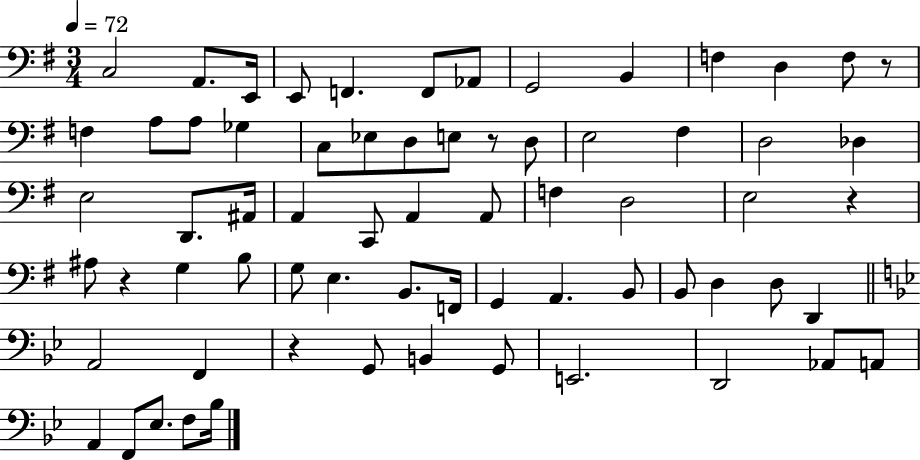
C3/h A2/e. E2/s E2/e F2/q. F2/e Ab2/e G2/h B2/q F3/q D3/q F3/e R/e F3/q A3/e A3/e Gb3/q C3/e Eb3/e D3/e E3/e R/e D3/e E3/h F#3/q D3/h Db3/q E3/h D2/e. A#2/s A2/q C2/e A2/q A2/e F3/q D3/h E3/h R/q A#3/e R/q G3/q B3/e G3/e E3/q. B2/e. F2/s G2/q A2/q. B2/e B2/e D3/q D3/e D2/q A2/h F2/q R/q G2/e B2/q G2/e E2/h. D2/h Ab2/e A2/e A2/q F2/e Eb3/e. F3/e Bb3/s